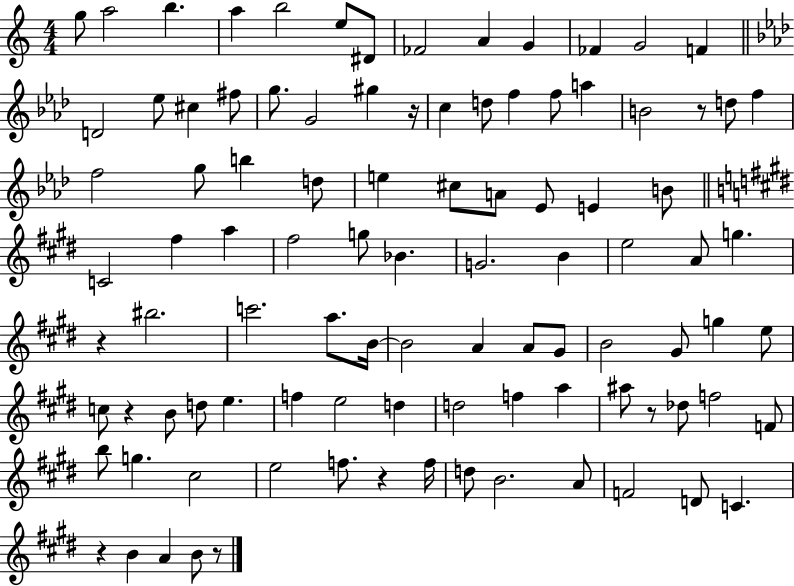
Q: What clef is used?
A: treble